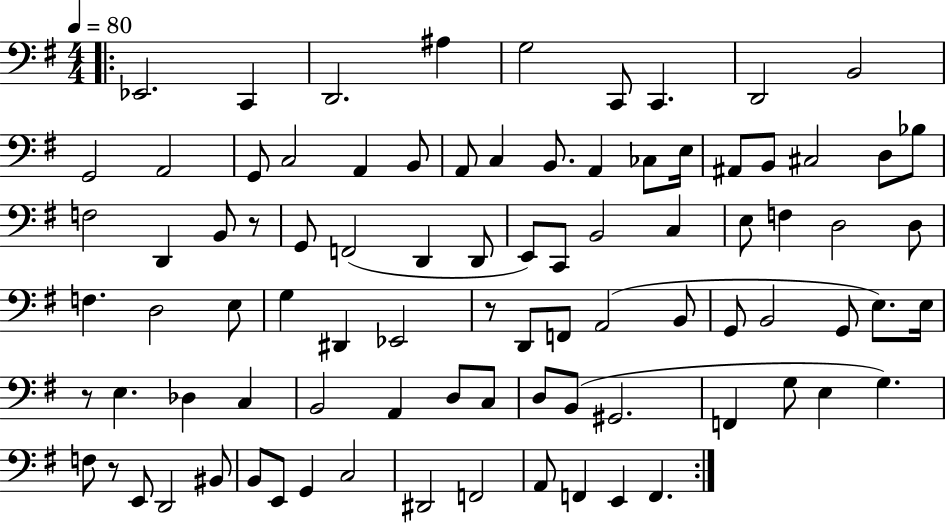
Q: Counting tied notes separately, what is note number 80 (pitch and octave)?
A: F2